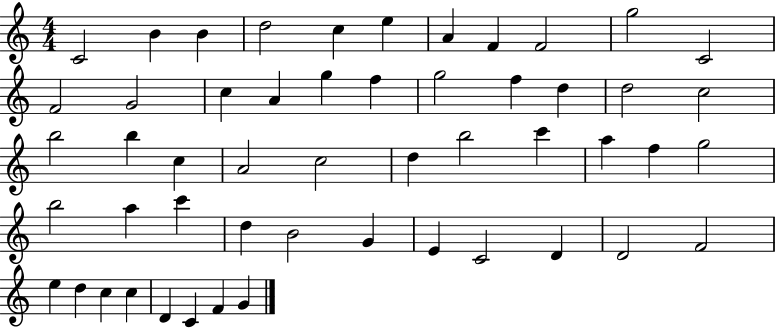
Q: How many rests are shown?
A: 0